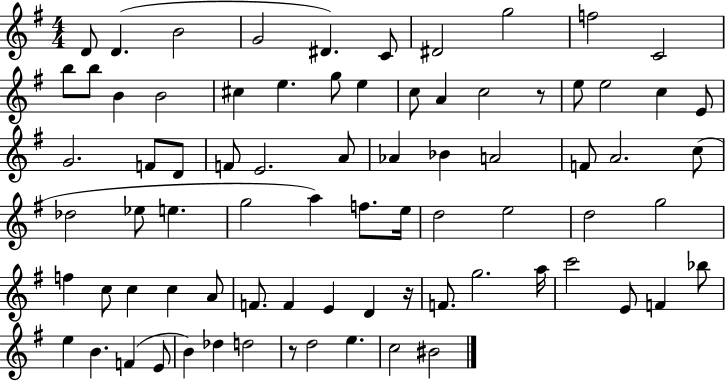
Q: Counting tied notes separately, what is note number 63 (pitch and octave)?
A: F4